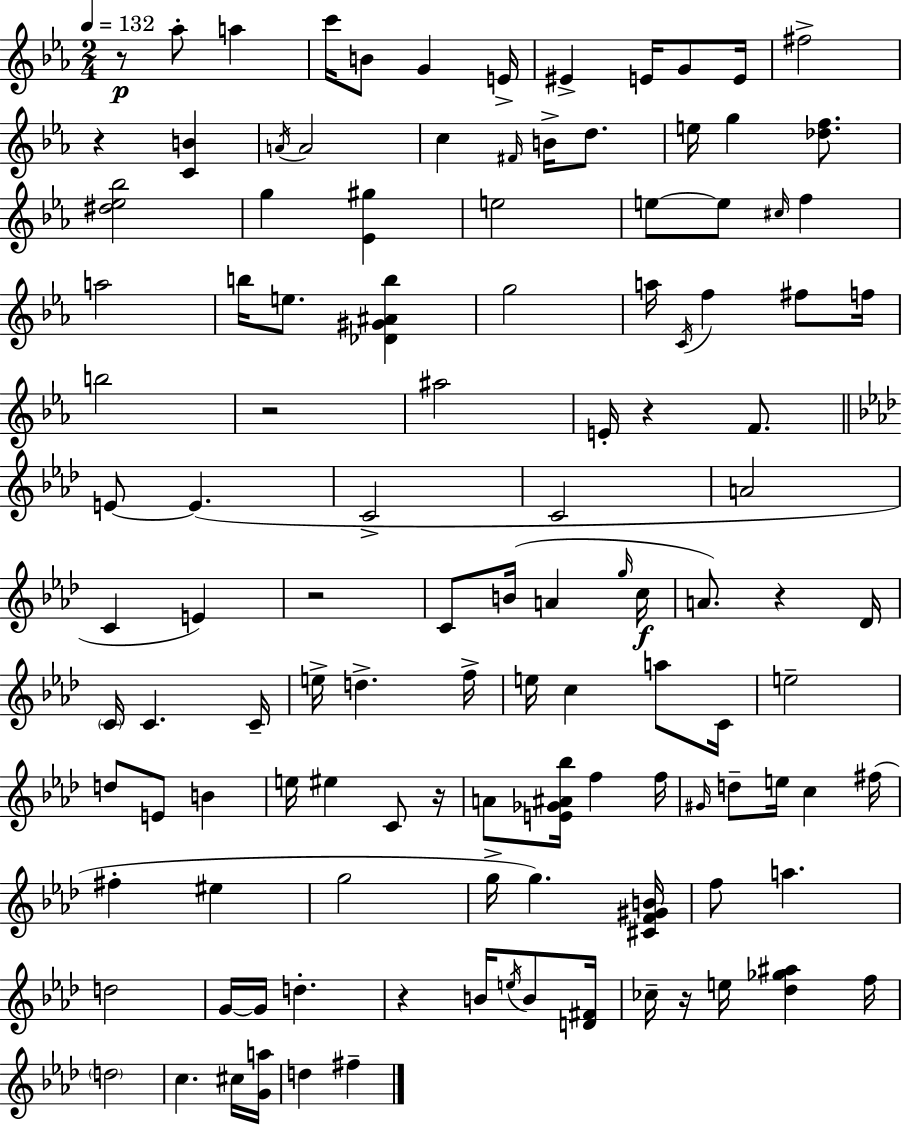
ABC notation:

X:1
T:
M:2/4
L:1/8
Q:1/4=132
K:Cm
!p!z .a =a2 | c'/2 =B G2 !accent!=E/2 | !accent!^E2 =E/2 G =E/2 | !accent!^f4 |
z2 [C=B]2 | {/=A/2} =A4 | c2 {^F/2} !accent!=B/2 d3/2 | =e/2 g2 [_df]3/2 |
[^deb]4 | g2 [E^g]2 | =e4 | =e- =e {^c/2} f2 |
=a4 | =b/2 =e3/2 [_D^G^A=b]2 | g4 | =a/2 {/C/2} f2 ^f =f/2 |
=b4 | z4 | ^a4 | .=E/2 z2 F3/2 ||
K:Ab
=E- (=E3 | !accent!C4 | C4 | =A4 |
C2 =E2) | z4 | C (=B/2 =A2 {g/2} !f!c/2 | =A3/2) z2 D/2 |
C/2 C3 !tenuto!C/2 | !accent!=e/2 !accent!=d3 !accent!f/2 | =e/2 c2 =a C/2 | !tenuto!=e4 |
=d =E =B2 | =e/2 ^e2 C z/2 | =A [=E_G^Ab]/2 f2 f/2 | {^G/2} !tenuto!=d =e/2 c2 (^f/2 |
.^f2 ^e2 | g4 | !accent!g/2 g3) [^CF^G=B]/2 | f =a3 |
=d4 | G/2- G/2 .=d3 | z2 =B/2 {/=e/2} =B [=D^F]/2 | !tenuto!_c/2 z/2 =e/2 [d_g^a]2 f/2 |
=d4 | c3 ^c/2 [G=a]/2 | =d2 !tenuto!^f2 |]